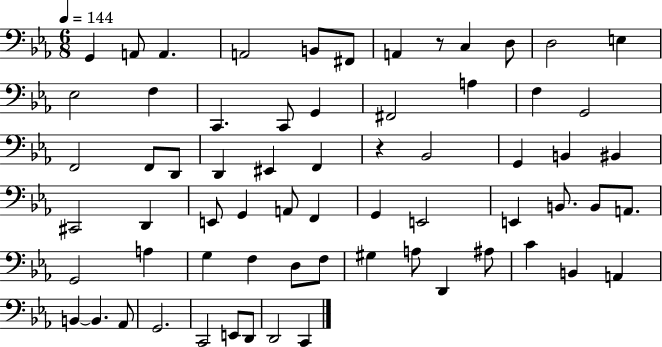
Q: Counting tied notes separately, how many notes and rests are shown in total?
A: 66